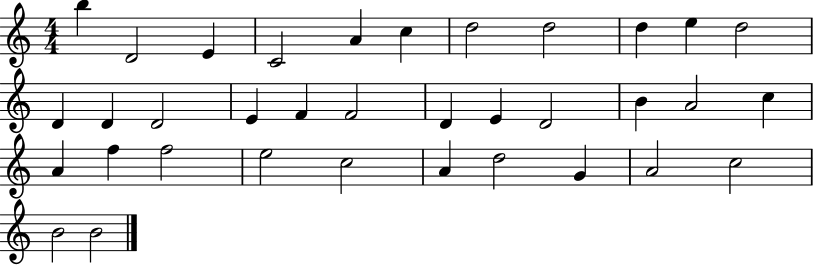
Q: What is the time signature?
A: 4/4